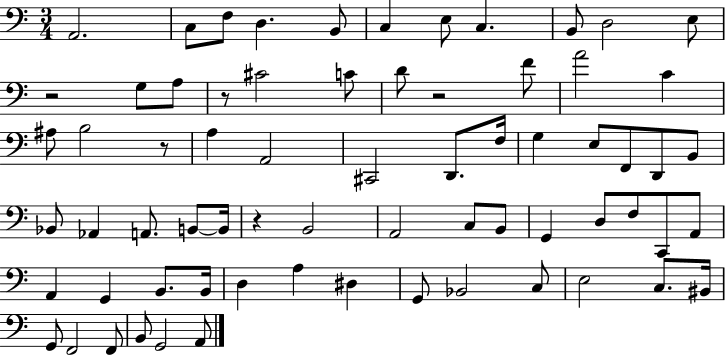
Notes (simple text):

A2/h. C3/e F3/e D3/q. B2/e C3/q E3/e C3/q. B2/e D3/h E3/e R/h G3/e A3/e R/e C#4/h C4/e D4/e R/h F4/e A4/h C4/q A#3/e B3/h R/e A3/q A2/h C#2/h D2/e. F3/s G3/q E3/e F2/e D2/e B2/e Bb2/e Ab2/q A2/e. B2/e B2/s R/q B2/h A2/h C3/e B2/e G2/q D3/e F3/e C2/e A2/e A2/q G2/q B2/e. B2/s D3/q A3/q D#3/q G2/e Bb2/h C3/e E3/h C3/e. B#2/s G2/e F2/h F2/e B2/e G2/h A2/e